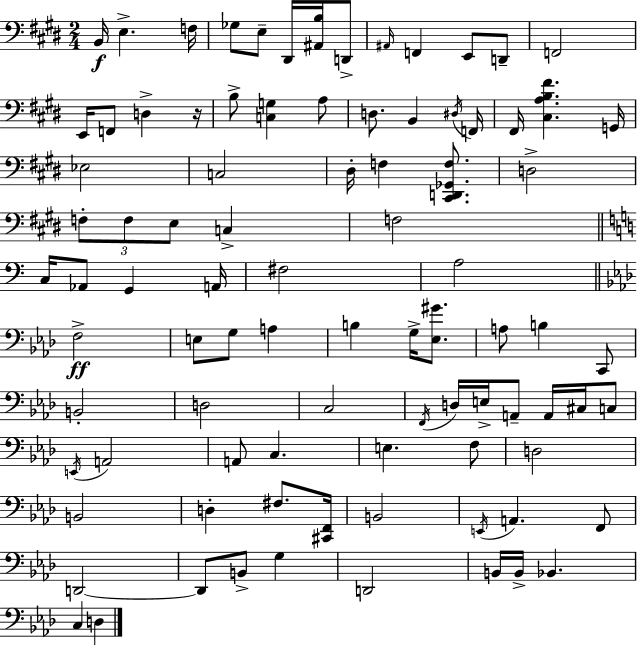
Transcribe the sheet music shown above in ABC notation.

X:1
T:
M:2/4
L:1/8
K:E clef=bass
!f!B,,/2 !accent!E,3 =F,/2 | _G, !tenuto!E, D,,/2 [^A,,B,]/2 !accent!=D,, | {^A,,/2} =F,,2 E,, !tenuto!=D,, | =F,,4 |
E,,/2 =F,, !accent!=D,2 z/2 | !accent!B, [=C,=G,]2 A, | =D,3/2 B,,2 {/^D,/2} =F,,/2 | F,,/2 [C,A,B,F]3 =G,,/2 |
_E,4 | =C,4 | .D,/2 =F,2 [C,,=D,,_G,,=F,]3/2 | !accent!=D,4 |
(3.=F, =F, E, !accent!=C,2 | =F,4 ||
K:Am clef=bass
C,/2 _A,, G,,2 =A,,/2 | ^F,4 | A,4 ||
K:Fm clef=bass
!ff!!accent!F,4 | =E, G, =A,2 | =B,2 !accent!G,/2 [E,^G]3/2 | =A, =B,2 C,, |
.=B,,4 | =D,4 | C,4 | {/F,,/2} =D,/2 !accent!=E,/2 !tenuto!=A,, =A,,/2 ^C,/2 =C, |
{/=E,,/2} =A,,4 | =A,, C,3 | =E,3 F, | =D,4 |
=B,,4 | .=D,2 ^F,3/2 [^C,,=F,,]/2 | =B,,4 | {/=E,,/2} =A,,3 F,, |
=D,,4- | =D,, !accent!=B,, G,2 | =D,,4 | =B,,/2 !accent!=B,,/2 _B,,3 |
C,2 =D,2 |]